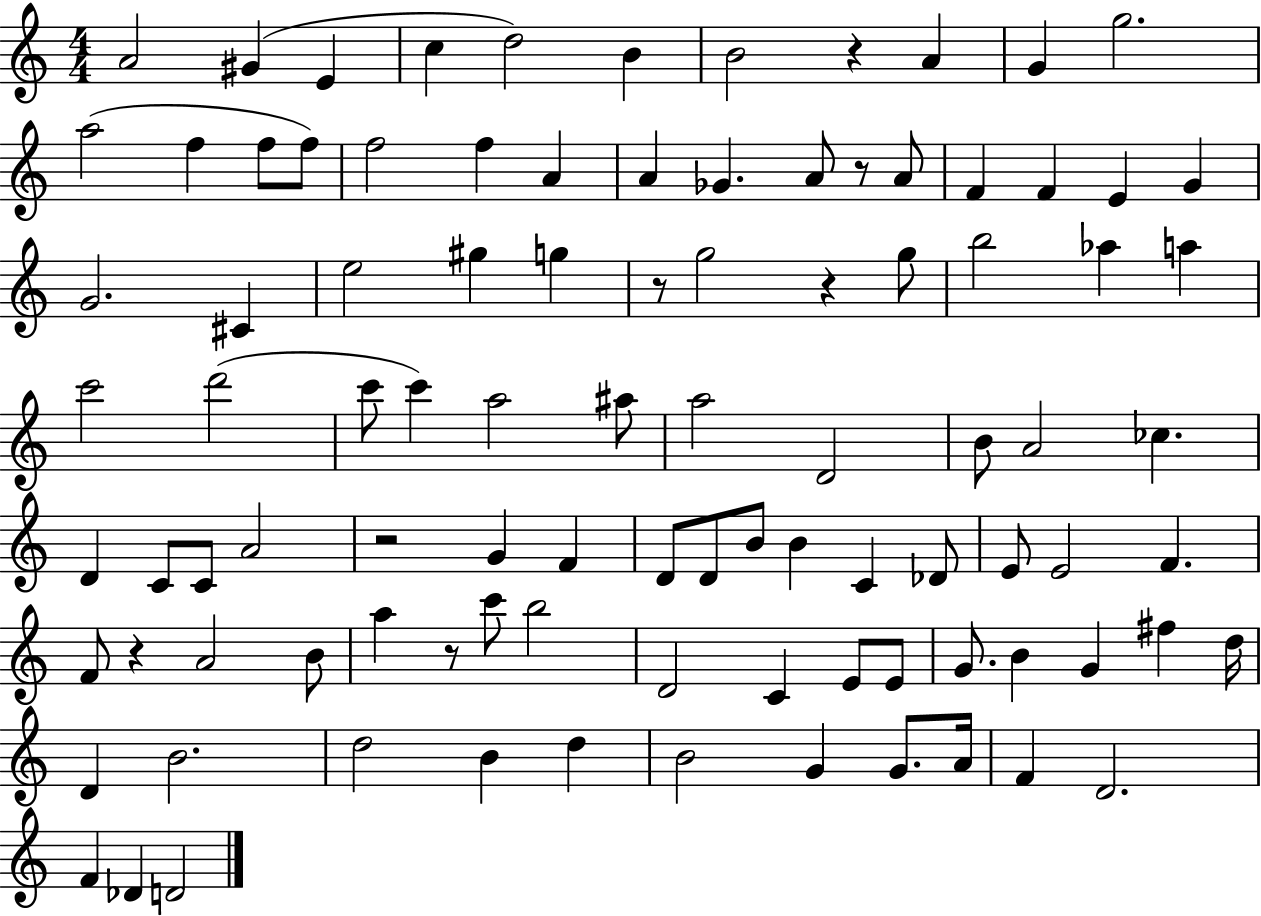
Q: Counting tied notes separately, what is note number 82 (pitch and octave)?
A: B4